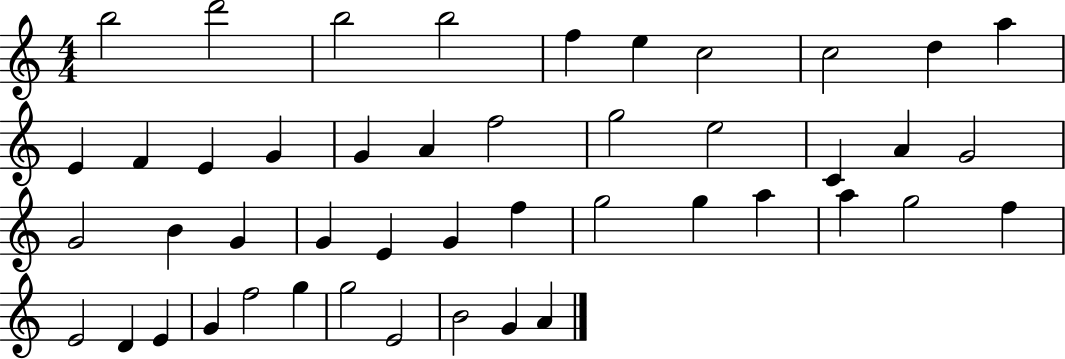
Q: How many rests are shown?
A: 0